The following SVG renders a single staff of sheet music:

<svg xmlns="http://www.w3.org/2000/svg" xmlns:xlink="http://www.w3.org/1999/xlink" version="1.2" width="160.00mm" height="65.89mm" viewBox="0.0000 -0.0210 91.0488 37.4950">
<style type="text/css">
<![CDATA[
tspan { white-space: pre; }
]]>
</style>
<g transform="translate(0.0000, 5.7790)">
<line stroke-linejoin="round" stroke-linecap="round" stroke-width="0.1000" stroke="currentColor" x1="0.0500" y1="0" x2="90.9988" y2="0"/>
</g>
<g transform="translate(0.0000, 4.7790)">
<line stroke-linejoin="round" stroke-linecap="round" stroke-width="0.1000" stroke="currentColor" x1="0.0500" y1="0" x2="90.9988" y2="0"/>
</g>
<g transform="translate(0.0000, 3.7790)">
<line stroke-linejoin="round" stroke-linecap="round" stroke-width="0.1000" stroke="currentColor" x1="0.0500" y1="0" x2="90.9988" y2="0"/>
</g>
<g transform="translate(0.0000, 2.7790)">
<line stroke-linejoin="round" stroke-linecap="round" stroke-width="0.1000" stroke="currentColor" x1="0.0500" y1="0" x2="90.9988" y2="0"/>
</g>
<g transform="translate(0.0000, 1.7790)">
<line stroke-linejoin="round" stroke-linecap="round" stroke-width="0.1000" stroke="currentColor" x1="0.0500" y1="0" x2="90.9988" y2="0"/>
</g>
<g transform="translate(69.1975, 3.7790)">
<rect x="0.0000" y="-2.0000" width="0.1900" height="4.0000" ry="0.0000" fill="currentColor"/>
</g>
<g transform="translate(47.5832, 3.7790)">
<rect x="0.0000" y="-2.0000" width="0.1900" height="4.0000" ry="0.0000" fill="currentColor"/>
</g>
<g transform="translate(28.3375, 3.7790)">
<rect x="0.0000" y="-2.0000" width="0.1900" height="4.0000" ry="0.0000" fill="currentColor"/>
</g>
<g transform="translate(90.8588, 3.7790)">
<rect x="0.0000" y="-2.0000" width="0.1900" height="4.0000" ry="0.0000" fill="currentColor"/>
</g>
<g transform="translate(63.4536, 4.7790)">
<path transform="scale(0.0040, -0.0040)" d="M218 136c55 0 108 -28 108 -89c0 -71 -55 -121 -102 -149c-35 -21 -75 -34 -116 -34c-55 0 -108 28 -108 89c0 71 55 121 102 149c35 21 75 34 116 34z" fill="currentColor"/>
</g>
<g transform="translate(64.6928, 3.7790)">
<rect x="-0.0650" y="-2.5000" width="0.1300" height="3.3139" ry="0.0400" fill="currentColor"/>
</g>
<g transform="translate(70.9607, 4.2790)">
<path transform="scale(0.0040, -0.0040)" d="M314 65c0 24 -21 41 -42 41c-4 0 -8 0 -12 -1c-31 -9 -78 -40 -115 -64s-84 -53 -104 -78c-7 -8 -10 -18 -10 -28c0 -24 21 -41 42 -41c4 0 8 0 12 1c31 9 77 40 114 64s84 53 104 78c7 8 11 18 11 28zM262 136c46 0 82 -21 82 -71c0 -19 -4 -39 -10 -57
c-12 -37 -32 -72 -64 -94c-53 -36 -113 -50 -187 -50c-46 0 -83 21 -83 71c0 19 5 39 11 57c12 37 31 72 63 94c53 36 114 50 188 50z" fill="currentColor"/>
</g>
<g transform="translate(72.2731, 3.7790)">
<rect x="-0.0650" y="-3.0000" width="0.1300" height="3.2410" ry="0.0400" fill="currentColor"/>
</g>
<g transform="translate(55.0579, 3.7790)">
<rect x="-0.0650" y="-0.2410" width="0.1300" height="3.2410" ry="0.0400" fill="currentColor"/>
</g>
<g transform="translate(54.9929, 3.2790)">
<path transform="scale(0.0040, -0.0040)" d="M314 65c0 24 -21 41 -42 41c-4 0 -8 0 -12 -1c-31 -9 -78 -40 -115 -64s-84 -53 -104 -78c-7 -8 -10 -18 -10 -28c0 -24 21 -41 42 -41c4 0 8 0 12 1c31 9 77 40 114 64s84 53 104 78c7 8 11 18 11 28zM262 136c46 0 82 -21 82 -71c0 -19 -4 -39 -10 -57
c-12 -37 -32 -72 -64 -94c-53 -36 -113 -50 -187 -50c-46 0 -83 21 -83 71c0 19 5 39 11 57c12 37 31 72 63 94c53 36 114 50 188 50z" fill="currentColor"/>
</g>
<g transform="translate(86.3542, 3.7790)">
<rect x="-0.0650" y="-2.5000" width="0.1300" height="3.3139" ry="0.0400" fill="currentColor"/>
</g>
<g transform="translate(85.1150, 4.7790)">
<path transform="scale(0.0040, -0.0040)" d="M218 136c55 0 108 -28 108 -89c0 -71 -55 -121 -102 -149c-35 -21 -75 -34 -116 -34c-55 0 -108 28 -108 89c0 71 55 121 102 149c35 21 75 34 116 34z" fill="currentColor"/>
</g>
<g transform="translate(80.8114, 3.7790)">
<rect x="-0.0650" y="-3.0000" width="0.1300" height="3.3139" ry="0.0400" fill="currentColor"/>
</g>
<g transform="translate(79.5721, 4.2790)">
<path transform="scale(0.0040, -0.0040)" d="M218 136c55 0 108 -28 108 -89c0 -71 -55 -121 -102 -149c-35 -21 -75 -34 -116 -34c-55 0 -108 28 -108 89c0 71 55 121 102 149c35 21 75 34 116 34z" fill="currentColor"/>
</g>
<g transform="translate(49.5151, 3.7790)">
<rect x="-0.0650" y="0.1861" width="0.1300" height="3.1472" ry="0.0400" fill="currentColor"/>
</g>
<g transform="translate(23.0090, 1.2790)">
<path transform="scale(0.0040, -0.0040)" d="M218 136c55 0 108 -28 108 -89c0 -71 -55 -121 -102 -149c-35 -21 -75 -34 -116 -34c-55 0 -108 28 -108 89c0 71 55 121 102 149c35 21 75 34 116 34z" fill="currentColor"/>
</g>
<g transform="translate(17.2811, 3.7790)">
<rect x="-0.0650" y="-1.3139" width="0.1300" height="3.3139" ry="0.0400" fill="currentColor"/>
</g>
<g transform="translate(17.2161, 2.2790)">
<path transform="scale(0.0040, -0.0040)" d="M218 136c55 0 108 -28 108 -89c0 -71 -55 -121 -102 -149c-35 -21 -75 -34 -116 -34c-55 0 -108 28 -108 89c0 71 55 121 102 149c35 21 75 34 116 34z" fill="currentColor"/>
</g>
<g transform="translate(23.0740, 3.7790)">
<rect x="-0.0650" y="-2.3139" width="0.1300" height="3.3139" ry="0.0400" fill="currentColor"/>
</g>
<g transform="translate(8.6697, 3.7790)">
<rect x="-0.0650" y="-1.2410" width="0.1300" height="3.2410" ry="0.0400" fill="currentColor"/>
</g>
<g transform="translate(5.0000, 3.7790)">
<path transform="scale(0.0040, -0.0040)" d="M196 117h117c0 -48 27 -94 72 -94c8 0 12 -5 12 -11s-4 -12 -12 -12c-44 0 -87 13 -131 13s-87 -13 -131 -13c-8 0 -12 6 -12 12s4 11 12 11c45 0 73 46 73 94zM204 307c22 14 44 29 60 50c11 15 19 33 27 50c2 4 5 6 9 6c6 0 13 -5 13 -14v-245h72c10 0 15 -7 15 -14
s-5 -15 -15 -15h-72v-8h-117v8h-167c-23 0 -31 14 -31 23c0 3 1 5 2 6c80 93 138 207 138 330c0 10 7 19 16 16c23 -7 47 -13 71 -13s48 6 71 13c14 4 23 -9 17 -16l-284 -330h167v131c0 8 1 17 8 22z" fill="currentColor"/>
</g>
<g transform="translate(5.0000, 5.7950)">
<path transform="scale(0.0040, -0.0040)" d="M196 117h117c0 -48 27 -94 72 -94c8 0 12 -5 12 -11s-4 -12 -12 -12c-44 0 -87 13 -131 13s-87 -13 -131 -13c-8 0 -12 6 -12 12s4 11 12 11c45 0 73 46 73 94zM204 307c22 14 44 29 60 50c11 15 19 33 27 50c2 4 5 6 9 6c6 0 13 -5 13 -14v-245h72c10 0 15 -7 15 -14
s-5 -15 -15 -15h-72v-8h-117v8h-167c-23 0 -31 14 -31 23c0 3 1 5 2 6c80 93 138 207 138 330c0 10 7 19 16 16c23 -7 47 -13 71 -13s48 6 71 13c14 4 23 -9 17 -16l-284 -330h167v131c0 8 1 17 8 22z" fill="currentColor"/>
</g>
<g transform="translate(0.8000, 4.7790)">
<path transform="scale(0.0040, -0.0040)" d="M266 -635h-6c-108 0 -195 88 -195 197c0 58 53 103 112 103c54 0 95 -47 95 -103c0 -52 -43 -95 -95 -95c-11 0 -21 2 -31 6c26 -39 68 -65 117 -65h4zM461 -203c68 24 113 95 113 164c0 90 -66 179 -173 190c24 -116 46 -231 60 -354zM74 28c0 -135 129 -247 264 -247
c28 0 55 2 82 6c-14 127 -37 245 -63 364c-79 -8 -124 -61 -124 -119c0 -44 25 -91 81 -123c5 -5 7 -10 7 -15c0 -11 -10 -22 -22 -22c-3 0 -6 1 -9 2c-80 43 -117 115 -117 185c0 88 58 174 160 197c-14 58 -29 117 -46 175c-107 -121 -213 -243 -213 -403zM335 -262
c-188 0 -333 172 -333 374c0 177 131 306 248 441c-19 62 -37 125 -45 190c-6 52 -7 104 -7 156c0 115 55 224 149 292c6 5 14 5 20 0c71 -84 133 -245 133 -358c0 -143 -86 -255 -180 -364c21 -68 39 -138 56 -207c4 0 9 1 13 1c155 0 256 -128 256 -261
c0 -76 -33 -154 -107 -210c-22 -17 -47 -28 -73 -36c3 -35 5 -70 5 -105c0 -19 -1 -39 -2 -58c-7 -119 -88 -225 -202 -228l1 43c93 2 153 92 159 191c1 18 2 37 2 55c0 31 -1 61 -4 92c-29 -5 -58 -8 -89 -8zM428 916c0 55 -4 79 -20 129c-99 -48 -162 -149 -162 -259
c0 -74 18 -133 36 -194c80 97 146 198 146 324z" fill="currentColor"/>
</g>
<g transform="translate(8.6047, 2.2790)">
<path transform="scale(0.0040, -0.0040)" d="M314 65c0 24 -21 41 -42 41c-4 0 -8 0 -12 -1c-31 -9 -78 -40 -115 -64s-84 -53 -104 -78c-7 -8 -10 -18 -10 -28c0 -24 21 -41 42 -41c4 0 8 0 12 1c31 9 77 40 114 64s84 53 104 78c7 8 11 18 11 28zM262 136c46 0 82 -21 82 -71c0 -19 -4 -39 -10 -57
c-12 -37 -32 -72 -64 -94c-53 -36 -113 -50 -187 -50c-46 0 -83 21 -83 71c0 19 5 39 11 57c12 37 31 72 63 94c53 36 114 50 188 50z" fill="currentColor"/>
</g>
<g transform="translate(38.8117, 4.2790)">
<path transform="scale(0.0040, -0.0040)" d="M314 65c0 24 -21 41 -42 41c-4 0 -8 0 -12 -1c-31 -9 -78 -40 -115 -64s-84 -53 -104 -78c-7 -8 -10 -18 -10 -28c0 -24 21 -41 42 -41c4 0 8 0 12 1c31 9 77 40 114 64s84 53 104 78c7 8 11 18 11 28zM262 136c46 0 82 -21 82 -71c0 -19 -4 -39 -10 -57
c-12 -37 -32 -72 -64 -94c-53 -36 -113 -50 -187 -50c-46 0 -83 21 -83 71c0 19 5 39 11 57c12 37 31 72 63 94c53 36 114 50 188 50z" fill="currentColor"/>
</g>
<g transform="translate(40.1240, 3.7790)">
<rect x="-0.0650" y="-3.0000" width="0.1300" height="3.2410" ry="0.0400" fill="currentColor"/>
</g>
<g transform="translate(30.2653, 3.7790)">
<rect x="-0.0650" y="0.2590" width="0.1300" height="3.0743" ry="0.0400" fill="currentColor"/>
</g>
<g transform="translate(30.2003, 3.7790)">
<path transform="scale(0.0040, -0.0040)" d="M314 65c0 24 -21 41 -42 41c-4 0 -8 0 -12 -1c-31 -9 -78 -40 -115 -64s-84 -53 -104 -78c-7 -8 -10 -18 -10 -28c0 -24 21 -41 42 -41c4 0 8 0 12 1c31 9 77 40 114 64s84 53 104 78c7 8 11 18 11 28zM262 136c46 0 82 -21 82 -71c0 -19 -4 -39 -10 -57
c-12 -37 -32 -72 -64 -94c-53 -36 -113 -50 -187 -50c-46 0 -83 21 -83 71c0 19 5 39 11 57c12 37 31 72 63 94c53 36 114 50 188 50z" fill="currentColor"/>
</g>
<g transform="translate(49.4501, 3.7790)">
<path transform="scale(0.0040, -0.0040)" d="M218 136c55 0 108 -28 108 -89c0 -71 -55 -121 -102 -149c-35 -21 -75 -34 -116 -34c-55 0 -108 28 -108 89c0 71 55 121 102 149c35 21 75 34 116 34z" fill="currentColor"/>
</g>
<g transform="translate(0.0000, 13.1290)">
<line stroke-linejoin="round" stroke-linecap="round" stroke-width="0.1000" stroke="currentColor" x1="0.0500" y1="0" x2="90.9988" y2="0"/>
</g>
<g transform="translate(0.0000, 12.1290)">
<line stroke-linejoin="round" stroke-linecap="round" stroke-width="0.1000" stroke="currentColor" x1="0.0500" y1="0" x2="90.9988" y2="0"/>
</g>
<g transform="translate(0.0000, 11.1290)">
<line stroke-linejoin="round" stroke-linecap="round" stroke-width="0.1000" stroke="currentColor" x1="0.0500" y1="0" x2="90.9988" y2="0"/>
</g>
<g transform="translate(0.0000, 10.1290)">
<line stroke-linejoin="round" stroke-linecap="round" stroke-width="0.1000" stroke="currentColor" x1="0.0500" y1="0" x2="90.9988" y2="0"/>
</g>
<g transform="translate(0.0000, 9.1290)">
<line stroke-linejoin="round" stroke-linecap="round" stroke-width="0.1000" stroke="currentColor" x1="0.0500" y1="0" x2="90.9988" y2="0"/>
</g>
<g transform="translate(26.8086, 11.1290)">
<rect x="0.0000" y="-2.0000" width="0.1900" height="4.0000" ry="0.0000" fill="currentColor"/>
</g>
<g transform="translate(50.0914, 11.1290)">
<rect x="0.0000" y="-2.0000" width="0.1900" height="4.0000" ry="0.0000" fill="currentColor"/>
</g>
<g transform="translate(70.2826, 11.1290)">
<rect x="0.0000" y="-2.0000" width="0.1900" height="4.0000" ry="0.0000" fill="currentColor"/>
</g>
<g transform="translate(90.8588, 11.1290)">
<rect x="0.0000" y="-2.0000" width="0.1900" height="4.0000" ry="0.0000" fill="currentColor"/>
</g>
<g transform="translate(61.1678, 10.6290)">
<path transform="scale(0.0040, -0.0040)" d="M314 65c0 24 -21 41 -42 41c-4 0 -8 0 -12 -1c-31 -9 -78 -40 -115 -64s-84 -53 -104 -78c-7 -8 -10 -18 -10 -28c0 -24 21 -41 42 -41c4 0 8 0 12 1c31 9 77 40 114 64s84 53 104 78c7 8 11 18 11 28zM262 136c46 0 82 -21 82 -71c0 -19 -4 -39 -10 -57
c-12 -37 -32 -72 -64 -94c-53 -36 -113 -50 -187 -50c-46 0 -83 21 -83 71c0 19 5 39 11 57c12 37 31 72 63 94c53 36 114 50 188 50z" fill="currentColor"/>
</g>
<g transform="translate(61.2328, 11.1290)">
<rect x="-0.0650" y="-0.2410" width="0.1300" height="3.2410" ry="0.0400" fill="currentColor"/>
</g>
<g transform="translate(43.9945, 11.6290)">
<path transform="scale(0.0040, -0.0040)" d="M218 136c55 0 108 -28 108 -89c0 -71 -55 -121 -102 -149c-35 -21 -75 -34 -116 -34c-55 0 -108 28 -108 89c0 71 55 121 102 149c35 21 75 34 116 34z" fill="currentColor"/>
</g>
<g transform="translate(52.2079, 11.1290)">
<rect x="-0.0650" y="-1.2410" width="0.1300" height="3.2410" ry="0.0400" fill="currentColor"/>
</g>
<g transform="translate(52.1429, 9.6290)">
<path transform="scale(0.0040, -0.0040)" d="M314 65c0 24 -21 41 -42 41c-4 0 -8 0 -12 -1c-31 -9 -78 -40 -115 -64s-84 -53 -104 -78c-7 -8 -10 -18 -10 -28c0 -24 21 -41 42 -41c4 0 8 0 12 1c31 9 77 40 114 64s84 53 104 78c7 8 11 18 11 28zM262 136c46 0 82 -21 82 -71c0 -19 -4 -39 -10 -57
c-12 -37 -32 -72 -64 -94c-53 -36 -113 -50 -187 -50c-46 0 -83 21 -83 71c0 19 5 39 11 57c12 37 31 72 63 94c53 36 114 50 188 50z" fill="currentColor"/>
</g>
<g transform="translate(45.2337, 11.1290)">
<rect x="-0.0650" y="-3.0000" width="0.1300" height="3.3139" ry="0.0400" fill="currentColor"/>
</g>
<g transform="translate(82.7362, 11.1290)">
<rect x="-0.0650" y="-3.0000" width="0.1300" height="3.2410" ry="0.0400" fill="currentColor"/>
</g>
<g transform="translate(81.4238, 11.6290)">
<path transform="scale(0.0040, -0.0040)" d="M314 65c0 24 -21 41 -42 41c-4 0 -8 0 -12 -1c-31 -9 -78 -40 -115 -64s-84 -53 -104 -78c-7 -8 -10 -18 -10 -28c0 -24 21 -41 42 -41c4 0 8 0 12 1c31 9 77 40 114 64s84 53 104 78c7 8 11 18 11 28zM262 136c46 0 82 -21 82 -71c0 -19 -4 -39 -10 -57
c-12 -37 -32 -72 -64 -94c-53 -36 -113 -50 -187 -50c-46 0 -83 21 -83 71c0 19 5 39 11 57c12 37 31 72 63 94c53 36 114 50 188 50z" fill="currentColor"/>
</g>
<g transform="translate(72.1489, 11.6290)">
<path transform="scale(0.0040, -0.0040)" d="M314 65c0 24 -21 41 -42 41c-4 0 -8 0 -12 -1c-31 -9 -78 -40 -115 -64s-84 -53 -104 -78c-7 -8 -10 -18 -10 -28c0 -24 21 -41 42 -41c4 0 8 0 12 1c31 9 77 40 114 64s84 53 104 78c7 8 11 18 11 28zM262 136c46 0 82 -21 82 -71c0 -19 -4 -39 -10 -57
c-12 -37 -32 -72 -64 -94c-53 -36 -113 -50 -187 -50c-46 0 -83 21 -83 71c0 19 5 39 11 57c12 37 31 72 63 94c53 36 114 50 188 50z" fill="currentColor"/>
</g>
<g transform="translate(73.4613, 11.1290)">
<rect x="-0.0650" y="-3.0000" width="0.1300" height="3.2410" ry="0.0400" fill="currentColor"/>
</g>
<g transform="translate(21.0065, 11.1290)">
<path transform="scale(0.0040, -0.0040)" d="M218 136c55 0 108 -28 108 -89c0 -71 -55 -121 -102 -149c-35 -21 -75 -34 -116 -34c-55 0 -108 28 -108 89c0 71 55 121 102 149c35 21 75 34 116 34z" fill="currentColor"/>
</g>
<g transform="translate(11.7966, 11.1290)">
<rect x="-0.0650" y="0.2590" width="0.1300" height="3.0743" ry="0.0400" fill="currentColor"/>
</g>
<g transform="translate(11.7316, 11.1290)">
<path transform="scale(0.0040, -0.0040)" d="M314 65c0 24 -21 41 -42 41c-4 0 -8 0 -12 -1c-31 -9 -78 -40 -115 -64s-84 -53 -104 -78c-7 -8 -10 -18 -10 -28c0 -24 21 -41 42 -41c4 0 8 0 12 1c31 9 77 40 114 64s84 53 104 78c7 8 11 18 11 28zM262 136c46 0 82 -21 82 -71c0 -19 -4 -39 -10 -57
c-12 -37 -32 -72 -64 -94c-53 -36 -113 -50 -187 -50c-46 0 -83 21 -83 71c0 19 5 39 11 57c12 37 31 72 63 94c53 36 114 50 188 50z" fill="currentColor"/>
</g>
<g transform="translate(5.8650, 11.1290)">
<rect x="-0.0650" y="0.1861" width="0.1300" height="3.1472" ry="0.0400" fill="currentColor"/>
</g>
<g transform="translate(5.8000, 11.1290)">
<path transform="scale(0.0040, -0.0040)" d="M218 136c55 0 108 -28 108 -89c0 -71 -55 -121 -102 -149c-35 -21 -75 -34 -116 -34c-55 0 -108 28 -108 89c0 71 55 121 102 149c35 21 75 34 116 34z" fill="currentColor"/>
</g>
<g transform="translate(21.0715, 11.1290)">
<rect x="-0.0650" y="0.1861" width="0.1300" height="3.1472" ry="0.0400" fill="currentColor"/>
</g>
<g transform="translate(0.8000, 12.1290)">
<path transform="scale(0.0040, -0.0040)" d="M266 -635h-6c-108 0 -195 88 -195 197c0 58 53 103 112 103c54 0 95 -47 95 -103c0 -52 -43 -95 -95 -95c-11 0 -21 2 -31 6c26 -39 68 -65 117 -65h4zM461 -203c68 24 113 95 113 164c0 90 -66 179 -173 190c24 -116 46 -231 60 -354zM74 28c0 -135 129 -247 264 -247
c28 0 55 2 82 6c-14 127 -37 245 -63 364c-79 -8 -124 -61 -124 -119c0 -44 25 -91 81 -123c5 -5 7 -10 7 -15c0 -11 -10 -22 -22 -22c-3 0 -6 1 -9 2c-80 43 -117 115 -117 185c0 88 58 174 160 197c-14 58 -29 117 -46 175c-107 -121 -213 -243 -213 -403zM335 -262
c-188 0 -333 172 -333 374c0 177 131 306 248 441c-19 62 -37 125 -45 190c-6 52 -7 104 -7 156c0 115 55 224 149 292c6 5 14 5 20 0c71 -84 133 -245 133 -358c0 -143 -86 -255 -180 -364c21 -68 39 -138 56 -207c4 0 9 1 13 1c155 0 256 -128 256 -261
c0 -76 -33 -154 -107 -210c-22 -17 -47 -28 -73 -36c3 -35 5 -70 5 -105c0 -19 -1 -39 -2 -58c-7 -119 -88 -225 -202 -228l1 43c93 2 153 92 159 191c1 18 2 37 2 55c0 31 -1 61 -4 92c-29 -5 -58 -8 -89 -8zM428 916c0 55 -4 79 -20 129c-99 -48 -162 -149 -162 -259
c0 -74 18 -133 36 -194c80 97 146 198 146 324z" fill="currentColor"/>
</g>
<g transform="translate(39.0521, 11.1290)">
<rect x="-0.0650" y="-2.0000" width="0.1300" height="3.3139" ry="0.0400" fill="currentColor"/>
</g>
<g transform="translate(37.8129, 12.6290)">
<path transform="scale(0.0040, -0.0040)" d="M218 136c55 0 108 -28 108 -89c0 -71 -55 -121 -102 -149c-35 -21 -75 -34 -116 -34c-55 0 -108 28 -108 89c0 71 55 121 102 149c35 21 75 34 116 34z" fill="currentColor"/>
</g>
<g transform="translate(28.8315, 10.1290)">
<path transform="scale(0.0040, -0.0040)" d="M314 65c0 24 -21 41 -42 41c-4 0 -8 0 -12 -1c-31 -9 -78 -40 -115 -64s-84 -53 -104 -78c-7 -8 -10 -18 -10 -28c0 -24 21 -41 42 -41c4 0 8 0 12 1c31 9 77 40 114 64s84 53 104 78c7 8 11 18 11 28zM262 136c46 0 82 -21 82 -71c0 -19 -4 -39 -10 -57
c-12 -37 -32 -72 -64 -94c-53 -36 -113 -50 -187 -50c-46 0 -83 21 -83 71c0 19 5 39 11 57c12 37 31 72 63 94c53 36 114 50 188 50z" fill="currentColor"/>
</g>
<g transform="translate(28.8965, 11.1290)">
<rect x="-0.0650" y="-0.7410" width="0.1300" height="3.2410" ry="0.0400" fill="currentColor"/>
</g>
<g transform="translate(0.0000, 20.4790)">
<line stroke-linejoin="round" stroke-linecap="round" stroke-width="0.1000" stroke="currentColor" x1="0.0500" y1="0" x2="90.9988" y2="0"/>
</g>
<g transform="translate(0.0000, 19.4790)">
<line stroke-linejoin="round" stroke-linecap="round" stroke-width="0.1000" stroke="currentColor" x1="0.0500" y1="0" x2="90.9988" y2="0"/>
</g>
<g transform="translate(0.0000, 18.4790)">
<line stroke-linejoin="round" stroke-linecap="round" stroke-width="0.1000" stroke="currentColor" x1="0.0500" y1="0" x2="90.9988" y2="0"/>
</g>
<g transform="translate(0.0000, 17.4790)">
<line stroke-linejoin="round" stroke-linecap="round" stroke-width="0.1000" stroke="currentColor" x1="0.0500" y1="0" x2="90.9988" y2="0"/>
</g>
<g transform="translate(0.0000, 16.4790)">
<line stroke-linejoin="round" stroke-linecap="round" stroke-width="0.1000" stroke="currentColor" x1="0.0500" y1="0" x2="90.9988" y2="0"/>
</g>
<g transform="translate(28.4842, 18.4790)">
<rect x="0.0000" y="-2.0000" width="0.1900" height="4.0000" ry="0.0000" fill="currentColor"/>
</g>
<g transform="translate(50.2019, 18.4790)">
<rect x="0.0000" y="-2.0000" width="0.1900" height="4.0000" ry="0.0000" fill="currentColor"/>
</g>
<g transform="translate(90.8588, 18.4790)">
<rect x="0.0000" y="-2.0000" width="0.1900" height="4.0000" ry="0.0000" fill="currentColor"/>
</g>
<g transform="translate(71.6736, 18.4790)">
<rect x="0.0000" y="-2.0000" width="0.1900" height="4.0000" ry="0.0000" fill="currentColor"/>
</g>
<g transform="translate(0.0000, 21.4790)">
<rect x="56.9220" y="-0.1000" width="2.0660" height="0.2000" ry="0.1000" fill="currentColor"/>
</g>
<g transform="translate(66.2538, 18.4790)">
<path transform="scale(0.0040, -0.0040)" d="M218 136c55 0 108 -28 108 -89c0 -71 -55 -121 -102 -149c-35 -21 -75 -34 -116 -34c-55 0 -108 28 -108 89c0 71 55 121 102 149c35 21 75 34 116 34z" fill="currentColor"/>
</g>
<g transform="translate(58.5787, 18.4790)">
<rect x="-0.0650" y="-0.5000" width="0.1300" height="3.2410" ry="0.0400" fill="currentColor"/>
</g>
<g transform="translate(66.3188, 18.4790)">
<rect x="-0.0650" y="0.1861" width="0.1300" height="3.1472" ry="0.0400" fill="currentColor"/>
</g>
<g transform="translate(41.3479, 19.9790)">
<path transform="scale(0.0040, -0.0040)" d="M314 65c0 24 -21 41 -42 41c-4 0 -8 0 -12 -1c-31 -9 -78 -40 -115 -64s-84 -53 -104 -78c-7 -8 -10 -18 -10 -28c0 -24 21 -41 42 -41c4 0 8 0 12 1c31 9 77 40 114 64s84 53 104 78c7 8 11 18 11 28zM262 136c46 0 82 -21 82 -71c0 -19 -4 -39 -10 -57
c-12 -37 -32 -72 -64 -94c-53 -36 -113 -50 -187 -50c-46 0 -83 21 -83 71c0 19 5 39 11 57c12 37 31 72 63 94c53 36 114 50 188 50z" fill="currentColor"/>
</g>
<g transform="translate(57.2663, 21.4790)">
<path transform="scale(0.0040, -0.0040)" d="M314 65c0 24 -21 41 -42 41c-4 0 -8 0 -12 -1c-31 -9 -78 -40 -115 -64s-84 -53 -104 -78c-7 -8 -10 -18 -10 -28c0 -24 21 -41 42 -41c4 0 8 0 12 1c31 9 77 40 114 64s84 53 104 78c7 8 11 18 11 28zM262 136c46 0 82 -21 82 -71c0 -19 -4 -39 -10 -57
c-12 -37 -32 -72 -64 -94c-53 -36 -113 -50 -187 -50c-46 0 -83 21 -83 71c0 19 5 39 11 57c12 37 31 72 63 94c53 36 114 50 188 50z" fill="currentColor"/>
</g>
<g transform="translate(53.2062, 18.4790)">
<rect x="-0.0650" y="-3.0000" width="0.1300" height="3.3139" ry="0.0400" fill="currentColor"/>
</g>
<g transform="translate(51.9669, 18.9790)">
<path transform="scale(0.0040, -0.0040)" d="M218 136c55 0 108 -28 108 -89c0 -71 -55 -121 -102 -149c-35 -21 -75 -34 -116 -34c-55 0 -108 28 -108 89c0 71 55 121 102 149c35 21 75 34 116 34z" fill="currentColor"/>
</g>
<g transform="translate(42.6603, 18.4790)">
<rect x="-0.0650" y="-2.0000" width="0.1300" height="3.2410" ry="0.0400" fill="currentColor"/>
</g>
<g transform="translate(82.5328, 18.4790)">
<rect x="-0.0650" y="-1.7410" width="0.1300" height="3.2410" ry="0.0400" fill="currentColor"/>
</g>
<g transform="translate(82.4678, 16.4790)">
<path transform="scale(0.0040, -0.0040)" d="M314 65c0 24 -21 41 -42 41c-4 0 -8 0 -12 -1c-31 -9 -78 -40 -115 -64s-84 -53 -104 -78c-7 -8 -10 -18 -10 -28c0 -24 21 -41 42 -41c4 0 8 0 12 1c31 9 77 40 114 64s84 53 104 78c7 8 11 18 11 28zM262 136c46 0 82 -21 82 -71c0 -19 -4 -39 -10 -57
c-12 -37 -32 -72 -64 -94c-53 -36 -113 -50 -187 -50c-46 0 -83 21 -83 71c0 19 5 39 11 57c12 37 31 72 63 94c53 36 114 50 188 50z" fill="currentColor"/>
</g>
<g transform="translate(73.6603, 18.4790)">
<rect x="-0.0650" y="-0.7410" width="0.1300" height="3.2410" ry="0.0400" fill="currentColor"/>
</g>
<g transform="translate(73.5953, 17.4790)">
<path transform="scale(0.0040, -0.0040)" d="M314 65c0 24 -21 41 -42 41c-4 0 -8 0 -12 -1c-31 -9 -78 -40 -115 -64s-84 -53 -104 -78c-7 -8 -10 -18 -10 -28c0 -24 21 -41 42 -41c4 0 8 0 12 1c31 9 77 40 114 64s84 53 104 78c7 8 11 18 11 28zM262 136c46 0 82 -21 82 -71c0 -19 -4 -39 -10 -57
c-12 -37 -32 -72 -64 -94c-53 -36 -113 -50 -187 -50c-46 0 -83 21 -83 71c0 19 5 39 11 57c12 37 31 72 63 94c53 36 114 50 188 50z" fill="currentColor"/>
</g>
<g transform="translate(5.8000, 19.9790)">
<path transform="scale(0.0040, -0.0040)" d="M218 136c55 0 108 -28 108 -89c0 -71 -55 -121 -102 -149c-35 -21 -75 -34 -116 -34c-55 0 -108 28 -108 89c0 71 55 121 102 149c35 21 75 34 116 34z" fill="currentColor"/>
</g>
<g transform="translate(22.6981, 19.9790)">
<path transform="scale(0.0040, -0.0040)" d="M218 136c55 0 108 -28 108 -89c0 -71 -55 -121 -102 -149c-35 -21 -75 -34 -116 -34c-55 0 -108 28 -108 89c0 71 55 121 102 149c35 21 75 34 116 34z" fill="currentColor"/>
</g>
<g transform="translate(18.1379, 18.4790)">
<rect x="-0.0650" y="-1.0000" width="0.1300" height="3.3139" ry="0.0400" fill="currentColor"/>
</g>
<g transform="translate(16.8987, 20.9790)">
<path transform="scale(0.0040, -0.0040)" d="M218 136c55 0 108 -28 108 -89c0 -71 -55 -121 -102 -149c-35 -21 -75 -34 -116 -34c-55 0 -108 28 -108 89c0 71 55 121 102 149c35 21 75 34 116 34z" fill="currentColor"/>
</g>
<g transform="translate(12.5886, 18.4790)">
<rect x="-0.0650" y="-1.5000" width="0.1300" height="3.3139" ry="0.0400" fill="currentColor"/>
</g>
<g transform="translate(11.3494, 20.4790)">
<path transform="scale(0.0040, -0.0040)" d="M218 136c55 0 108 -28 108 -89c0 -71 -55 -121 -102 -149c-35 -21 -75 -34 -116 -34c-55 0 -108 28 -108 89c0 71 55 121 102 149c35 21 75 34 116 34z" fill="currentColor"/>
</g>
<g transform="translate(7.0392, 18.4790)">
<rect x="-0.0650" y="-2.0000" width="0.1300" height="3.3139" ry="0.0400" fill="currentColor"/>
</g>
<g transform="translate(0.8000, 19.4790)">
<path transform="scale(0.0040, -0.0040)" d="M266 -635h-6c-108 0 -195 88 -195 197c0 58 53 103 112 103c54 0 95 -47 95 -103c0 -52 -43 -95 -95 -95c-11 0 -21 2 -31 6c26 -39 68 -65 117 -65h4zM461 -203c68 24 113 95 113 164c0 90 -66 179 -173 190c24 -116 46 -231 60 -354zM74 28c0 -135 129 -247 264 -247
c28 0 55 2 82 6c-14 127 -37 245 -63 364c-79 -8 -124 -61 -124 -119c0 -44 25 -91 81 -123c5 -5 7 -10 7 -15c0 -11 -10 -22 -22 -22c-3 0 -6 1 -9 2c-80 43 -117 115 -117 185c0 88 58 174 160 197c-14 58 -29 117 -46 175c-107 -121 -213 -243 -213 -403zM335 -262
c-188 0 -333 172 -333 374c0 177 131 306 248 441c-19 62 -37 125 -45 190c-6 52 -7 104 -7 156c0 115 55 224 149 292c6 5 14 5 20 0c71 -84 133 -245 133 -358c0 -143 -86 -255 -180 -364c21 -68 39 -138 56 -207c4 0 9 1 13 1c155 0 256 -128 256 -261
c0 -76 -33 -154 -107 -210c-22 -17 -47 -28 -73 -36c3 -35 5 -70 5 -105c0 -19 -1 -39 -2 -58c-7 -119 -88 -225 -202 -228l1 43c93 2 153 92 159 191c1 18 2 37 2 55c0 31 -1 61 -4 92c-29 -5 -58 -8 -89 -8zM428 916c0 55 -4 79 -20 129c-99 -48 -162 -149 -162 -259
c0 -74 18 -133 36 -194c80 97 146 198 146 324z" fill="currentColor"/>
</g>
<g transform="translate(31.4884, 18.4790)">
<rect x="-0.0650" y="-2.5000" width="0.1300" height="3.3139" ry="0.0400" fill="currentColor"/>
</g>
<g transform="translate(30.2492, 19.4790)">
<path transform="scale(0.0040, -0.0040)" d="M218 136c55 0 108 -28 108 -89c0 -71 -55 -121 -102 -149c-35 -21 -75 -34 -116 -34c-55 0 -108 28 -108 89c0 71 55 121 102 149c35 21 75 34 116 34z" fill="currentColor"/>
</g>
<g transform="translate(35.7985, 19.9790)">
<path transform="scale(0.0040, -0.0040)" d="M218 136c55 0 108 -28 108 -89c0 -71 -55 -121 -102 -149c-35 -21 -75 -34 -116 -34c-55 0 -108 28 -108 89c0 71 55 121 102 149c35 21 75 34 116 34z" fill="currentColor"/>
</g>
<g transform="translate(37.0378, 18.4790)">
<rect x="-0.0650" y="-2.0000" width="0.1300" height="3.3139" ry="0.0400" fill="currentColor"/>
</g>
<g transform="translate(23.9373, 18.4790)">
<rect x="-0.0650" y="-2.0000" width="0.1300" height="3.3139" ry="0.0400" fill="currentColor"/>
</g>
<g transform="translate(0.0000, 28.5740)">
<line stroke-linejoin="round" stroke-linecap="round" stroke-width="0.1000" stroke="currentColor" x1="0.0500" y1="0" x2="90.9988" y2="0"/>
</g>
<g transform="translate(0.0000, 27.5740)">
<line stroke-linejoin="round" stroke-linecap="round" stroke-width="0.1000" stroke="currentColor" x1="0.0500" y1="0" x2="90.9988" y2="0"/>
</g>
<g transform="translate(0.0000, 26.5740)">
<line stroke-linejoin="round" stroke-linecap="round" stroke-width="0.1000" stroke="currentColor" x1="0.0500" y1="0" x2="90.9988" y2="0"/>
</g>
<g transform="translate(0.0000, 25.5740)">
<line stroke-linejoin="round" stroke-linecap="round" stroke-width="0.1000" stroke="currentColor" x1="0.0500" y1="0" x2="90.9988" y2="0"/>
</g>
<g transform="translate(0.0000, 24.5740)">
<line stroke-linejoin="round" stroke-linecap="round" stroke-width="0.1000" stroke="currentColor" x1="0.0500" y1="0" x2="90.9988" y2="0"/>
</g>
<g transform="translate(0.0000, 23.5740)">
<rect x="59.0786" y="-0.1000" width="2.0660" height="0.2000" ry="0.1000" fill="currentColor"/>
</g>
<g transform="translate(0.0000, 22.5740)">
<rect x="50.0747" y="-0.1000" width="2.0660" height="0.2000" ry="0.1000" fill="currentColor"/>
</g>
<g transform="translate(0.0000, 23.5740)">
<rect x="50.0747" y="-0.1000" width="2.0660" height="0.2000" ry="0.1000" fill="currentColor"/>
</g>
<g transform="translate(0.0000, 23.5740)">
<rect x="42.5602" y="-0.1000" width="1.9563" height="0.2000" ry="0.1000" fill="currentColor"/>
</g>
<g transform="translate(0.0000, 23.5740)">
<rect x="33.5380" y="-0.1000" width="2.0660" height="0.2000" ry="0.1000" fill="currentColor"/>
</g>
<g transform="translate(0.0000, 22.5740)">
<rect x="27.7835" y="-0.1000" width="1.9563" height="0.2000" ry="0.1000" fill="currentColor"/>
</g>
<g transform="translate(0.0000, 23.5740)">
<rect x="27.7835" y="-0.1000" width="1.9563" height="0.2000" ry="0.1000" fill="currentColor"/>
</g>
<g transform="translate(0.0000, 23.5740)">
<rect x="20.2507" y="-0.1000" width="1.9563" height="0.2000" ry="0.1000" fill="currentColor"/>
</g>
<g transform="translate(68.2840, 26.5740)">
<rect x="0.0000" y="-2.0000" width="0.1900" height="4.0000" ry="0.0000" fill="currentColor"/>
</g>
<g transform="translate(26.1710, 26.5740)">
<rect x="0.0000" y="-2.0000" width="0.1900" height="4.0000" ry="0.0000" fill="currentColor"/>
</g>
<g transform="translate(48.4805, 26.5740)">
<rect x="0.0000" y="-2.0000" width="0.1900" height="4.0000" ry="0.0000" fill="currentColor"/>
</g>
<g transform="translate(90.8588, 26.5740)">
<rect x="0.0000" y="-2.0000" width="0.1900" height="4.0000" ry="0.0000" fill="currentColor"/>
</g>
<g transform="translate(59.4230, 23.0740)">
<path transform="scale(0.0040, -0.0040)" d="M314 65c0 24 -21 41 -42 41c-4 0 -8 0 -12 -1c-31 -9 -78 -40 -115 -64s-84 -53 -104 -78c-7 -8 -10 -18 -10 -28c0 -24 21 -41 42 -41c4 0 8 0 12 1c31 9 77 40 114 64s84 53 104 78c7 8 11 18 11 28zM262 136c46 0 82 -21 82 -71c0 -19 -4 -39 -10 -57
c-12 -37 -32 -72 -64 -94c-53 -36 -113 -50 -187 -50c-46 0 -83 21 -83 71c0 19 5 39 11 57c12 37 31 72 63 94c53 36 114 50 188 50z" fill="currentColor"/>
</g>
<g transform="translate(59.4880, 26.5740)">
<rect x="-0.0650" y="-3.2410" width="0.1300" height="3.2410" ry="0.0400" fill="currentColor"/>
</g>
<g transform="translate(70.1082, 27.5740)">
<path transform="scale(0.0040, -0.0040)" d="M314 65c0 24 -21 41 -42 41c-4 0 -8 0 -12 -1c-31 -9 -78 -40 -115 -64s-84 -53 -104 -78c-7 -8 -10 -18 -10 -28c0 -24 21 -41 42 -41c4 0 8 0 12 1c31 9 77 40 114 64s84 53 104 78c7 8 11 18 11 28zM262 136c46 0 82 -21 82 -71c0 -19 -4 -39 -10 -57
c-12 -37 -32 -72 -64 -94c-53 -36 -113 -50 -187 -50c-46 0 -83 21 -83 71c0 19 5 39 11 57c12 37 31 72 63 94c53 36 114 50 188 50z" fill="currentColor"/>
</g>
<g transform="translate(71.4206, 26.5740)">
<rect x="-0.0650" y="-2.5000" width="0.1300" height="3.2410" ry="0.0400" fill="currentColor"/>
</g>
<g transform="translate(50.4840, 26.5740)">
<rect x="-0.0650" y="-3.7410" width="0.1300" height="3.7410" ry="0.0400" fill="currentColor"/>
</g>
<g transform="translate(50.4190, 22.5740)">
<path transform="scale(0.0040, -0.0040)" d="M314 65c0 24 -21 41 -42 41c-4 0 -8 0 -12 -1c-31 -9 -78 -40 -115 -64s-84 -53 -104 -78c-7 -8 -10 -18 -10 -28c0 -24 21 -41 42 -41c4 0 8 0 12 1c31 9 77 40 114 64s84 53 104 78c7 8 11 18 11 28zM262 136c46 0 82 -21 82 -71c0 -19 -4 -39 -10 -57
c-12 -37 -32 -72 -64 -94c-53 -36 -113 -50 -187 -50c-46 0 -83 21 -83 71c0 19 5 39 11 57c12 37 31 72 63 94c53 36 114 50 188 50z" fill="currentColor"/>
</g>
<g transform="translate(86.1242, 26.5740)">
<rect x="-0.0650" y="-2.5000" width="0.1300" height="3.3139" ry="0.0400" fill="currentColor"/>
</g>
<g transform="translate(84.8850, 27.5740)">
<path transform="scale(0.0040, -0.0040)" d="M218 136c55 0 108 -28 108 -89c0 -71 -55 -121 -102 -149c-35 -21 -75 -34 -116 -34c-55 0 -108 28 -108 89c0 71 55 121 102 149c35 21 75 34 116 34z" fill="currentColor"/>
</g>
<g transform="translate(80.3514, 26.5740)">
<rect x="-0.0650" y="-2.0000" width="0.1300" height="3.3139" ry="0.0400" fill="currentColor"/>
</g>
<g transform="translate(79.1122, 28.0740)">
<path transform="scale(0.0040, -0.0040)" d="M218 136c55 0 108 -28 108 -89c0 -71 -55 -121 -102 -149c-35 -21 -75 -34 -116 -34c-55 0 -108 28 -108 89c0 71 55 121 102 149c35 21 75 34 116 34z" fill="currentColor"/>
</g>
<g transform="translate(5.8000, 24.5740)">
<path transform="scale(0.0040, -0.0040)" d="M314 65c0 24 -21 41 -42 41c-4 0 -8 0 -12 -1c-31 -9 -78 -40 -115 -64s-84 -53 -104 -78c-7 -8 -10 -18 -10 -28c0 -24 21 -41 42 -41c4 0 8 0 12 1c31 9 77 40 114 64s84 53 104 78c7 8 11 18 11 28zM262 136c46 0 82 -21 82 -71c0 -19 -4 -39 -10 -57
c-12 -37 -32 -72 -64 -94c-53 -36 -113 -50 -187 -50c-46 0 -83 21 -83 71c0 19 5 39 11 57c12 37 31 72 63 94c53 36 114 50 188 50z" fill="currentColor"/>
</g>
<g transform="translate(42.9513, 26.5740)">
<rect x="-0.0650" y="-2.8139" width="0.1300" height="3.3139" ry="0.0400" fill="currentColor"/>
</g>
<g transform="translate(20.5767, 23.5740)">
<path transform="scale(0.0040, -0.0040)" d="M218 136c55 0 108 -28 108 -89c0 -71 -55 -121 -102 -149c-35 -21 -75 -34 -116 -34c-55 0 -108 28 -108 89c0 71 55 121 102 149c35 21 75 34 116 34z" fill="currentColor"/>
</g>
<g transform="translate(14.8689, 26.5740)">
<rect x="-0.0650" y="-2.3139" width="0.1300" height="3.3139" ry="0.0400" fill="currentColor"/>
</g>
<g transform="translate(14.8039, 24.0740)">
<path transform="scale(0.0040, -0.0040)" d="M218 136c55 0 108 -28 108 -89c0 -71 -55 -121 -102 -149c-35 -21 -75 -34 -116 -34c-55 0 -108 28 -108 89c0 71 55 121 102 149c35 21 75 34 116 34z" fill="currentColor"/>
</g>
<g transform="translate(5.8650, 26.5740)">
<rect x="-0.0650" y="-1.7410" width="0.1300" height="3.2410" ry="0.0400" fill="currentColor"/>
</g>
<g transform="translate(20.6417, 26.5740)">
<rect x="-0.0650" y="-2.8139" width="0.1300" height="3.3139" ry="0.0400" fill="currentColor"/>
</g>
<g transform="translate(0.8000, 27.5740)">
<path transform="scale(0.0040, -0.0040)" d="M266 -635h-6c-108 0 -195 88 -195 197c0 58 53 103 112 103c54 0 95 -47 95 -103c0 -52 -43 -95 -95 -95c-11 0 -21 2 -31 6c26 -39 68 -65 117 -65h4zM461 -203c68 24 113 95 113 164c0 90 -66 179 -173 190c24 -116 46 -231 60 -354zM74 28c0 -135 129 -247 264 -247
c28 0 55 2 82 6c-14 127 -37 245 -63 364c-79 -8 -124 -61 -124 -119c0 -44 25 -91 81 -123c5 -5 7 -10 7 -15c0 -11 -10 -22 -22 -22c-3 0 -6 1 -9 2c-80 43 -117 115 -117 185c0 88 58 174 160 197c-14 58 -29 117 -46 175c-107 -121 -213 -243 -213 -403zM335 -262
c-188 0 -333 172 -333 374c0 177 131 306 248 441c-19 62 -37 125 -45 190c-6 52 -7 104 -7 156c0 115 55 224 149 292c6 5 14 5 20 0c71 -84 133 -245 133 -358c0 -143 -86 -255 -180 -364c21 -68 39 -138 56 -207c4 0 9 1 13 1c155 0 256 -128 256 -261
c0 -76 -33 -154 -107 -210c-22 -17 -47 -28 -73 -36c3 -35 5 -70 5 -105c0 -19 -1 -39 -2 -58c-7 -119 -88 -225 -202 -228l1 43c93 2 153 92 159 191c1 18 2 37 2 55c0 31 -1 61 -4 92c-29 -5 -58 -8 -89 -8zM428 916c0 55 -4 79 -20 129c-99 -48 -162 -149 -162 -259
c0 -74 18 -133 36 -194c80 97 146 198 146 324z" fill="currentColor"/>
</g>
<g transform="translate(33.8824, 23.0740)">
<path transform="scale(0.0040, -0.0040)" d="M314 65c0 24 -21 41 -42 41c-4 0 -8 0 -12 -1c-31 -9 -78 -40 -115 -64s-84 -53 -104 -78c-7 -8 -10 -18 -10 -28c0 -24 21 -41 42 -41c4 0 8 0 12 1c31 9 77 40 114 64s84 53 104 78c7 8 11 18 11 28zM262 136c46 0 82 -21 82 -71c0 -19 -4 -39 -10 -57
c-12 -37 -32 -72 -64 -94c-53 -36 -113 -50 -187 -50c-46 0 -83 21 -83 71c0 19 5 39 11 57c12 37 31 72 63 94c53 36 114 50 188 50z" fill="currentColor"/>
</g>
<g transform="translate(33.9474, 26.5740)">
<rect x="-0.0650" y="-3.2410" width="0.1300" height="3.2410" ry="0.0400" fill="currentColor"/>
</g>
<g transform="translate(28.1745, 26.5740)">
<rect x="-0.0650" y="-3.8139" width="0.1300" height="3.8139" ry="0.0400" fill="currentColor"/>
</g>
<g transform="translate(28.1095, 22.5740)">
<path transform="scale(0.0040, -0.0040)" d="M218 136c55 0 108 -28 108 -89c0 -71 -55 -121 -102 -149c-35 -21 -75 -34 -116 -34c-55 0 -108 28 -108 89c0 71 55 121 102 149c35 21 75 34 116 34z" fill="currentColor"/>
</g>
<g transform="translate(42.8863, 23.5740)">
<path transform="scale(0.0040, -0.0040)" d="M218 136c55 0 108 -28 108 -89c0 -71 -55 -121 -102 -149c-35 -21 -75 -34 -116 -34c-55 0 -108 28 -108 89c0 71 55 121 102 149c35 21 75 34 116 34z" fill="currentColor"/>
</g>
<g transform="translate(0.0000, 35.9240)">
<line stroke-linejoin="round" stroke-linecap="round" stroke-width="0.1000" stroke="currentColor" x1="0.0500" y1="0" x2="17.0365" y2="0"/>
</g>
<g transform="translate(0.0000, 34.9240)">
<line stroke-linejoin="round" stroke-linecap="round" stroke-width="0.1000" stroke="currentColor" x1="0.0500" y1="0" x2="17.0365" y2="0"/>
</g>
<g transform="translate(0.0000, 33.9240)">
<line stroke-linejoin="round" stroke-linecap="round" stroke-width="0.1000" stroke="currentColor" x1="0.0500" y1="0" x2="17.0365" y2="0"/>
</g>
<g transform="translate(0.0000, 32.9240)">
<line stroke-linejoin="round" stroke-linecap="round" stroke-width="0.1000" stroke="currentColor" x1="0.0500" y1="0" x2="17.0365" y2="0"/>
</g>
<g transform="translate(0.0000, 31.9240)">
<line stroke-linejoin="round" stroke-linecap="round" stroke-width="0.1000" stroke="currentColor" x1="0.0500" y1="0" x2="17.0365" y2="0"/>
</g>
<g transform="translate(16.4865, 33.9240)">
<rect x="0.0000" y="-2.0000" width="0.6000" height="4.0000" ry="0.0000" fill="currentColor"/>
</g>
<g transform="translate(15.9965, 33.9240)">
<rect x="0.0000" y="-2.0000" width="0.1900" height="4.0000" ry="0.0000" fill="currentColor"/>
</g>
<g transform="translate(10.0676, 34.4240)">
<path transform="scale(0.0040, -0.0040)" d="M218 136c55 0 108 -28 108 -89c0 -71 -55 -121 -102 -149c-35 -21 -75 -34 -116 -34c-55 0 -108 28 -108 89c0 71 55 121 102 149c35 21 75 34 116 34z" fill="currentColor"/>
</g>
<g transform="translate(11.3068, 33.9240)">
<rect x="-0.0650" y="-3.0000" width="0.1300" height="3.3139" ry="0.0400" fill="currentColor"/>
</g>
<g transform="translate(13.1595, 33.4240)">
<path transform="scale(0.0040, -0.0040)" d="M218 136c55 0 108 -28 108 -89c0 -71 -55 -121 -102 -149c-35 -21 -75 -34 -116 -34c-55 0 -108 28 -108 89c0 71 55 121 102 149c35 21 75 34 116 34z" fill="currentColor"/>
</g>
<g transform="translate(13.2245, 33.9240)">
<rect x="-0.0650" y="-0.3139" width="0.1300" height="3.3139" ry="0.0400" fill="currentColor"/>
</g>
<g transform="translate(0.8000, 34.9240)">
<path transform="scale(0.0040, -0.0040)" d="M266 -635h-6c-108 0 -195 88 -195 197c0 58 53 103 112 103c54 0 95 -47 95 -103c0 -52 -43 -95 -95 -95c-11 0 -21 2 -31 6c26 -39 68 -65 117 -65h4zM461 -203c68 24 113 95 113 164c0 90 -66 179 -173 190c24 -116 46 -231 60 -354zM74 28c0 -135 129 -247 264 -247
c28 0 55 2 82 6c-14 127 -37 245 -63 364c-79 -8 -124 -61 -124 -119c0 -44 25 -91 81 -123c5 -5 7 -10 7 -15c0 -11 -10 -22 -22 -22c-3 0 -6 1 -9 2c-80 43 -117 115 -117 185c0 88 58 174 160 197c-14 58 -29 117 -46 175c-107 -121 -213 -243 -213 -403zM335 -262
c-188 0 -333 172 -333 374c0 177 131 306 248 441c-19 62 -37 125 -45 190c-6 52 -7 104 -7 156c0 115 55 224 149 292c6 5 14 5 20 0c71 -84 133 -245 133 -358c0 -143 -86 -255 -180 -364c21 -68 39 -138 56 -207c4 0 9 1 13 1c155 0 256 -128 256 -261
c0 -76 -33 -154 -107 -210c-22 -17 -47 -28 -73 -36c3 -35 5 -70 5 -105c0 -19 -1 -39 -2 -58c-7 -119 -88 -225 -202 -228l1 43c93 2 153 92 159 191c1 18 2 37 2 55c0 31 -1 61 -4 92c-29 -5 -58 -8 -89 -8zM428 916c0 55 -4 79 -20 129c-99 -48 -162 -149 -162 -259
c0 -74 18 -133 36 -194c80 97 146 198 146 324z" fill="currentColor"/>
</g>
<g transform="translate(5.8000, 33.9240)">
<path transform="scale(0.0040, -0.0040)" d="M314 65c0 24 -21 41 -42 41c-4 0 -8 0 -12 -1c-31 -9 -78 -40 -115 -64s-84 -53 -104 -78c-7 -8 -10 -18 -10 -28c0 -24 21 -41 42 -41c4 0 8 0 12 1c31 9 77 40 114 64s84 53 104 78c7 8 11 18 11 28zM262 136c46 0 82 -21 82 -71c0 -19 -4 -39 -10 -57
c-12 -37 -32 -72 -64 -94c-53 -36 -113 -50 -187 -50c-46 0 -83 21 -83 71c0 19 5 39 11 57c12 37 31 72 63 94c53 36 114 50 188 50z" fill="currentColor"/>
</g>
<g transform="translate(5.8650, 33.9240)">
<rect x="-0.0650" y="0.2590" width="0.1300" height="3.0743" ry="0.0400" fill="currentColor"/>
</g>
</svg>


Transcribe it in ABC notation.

X:1
T:
M:4/4
L:1/8
K:C
e4 e2 g2 | B4 A4 | B2 c4 G2 | A4 A2 G2 |
B2 B4 B2 | d4 F2 A2 | e4 c4 | A4 A4 |
F2 E2 D2 F2 | G2 F2 F4 | A2 C4 B2 | d4 f4 |
f4 g2 a2 | c'2 b4 a2 | c'4 b4 | G4 F2 G2 |
B4 A2 c2 |]